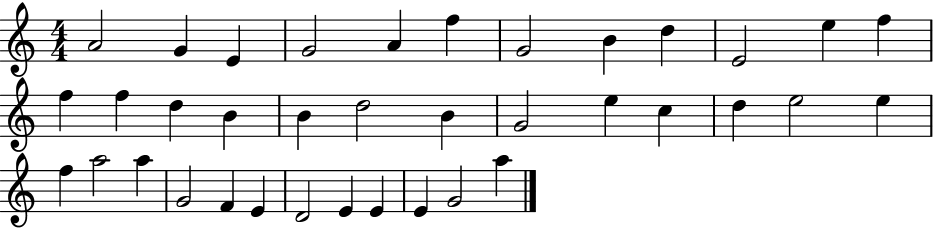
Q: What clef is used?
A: treble